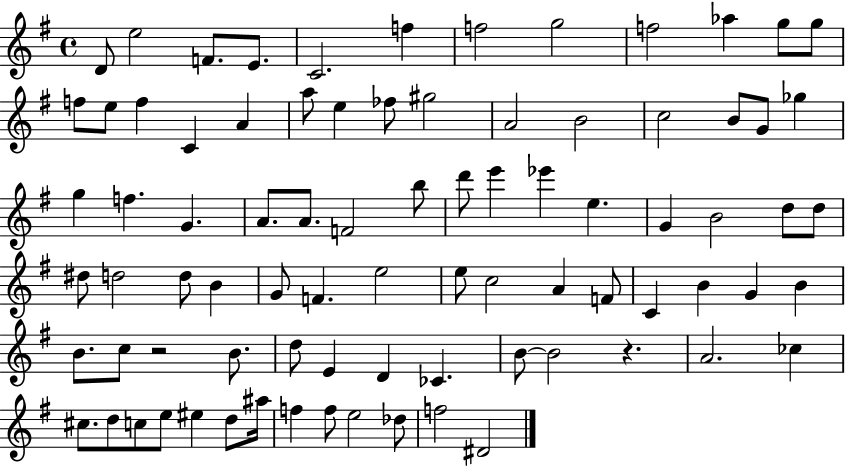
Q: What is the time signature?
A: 4/4